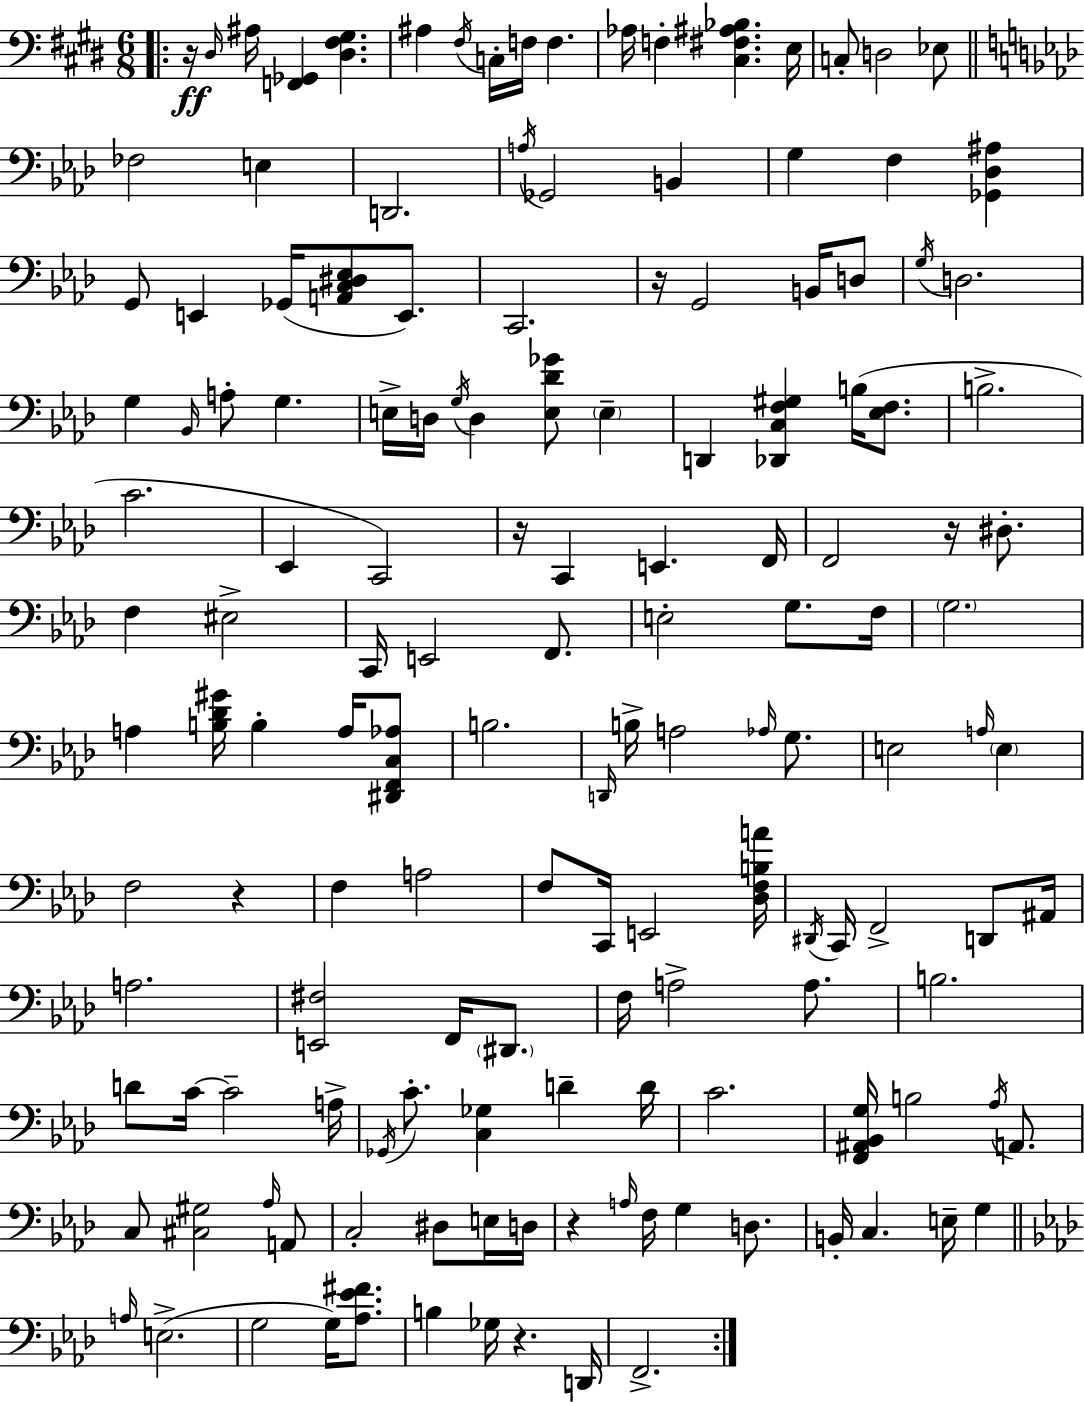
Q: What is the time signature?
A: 6/8